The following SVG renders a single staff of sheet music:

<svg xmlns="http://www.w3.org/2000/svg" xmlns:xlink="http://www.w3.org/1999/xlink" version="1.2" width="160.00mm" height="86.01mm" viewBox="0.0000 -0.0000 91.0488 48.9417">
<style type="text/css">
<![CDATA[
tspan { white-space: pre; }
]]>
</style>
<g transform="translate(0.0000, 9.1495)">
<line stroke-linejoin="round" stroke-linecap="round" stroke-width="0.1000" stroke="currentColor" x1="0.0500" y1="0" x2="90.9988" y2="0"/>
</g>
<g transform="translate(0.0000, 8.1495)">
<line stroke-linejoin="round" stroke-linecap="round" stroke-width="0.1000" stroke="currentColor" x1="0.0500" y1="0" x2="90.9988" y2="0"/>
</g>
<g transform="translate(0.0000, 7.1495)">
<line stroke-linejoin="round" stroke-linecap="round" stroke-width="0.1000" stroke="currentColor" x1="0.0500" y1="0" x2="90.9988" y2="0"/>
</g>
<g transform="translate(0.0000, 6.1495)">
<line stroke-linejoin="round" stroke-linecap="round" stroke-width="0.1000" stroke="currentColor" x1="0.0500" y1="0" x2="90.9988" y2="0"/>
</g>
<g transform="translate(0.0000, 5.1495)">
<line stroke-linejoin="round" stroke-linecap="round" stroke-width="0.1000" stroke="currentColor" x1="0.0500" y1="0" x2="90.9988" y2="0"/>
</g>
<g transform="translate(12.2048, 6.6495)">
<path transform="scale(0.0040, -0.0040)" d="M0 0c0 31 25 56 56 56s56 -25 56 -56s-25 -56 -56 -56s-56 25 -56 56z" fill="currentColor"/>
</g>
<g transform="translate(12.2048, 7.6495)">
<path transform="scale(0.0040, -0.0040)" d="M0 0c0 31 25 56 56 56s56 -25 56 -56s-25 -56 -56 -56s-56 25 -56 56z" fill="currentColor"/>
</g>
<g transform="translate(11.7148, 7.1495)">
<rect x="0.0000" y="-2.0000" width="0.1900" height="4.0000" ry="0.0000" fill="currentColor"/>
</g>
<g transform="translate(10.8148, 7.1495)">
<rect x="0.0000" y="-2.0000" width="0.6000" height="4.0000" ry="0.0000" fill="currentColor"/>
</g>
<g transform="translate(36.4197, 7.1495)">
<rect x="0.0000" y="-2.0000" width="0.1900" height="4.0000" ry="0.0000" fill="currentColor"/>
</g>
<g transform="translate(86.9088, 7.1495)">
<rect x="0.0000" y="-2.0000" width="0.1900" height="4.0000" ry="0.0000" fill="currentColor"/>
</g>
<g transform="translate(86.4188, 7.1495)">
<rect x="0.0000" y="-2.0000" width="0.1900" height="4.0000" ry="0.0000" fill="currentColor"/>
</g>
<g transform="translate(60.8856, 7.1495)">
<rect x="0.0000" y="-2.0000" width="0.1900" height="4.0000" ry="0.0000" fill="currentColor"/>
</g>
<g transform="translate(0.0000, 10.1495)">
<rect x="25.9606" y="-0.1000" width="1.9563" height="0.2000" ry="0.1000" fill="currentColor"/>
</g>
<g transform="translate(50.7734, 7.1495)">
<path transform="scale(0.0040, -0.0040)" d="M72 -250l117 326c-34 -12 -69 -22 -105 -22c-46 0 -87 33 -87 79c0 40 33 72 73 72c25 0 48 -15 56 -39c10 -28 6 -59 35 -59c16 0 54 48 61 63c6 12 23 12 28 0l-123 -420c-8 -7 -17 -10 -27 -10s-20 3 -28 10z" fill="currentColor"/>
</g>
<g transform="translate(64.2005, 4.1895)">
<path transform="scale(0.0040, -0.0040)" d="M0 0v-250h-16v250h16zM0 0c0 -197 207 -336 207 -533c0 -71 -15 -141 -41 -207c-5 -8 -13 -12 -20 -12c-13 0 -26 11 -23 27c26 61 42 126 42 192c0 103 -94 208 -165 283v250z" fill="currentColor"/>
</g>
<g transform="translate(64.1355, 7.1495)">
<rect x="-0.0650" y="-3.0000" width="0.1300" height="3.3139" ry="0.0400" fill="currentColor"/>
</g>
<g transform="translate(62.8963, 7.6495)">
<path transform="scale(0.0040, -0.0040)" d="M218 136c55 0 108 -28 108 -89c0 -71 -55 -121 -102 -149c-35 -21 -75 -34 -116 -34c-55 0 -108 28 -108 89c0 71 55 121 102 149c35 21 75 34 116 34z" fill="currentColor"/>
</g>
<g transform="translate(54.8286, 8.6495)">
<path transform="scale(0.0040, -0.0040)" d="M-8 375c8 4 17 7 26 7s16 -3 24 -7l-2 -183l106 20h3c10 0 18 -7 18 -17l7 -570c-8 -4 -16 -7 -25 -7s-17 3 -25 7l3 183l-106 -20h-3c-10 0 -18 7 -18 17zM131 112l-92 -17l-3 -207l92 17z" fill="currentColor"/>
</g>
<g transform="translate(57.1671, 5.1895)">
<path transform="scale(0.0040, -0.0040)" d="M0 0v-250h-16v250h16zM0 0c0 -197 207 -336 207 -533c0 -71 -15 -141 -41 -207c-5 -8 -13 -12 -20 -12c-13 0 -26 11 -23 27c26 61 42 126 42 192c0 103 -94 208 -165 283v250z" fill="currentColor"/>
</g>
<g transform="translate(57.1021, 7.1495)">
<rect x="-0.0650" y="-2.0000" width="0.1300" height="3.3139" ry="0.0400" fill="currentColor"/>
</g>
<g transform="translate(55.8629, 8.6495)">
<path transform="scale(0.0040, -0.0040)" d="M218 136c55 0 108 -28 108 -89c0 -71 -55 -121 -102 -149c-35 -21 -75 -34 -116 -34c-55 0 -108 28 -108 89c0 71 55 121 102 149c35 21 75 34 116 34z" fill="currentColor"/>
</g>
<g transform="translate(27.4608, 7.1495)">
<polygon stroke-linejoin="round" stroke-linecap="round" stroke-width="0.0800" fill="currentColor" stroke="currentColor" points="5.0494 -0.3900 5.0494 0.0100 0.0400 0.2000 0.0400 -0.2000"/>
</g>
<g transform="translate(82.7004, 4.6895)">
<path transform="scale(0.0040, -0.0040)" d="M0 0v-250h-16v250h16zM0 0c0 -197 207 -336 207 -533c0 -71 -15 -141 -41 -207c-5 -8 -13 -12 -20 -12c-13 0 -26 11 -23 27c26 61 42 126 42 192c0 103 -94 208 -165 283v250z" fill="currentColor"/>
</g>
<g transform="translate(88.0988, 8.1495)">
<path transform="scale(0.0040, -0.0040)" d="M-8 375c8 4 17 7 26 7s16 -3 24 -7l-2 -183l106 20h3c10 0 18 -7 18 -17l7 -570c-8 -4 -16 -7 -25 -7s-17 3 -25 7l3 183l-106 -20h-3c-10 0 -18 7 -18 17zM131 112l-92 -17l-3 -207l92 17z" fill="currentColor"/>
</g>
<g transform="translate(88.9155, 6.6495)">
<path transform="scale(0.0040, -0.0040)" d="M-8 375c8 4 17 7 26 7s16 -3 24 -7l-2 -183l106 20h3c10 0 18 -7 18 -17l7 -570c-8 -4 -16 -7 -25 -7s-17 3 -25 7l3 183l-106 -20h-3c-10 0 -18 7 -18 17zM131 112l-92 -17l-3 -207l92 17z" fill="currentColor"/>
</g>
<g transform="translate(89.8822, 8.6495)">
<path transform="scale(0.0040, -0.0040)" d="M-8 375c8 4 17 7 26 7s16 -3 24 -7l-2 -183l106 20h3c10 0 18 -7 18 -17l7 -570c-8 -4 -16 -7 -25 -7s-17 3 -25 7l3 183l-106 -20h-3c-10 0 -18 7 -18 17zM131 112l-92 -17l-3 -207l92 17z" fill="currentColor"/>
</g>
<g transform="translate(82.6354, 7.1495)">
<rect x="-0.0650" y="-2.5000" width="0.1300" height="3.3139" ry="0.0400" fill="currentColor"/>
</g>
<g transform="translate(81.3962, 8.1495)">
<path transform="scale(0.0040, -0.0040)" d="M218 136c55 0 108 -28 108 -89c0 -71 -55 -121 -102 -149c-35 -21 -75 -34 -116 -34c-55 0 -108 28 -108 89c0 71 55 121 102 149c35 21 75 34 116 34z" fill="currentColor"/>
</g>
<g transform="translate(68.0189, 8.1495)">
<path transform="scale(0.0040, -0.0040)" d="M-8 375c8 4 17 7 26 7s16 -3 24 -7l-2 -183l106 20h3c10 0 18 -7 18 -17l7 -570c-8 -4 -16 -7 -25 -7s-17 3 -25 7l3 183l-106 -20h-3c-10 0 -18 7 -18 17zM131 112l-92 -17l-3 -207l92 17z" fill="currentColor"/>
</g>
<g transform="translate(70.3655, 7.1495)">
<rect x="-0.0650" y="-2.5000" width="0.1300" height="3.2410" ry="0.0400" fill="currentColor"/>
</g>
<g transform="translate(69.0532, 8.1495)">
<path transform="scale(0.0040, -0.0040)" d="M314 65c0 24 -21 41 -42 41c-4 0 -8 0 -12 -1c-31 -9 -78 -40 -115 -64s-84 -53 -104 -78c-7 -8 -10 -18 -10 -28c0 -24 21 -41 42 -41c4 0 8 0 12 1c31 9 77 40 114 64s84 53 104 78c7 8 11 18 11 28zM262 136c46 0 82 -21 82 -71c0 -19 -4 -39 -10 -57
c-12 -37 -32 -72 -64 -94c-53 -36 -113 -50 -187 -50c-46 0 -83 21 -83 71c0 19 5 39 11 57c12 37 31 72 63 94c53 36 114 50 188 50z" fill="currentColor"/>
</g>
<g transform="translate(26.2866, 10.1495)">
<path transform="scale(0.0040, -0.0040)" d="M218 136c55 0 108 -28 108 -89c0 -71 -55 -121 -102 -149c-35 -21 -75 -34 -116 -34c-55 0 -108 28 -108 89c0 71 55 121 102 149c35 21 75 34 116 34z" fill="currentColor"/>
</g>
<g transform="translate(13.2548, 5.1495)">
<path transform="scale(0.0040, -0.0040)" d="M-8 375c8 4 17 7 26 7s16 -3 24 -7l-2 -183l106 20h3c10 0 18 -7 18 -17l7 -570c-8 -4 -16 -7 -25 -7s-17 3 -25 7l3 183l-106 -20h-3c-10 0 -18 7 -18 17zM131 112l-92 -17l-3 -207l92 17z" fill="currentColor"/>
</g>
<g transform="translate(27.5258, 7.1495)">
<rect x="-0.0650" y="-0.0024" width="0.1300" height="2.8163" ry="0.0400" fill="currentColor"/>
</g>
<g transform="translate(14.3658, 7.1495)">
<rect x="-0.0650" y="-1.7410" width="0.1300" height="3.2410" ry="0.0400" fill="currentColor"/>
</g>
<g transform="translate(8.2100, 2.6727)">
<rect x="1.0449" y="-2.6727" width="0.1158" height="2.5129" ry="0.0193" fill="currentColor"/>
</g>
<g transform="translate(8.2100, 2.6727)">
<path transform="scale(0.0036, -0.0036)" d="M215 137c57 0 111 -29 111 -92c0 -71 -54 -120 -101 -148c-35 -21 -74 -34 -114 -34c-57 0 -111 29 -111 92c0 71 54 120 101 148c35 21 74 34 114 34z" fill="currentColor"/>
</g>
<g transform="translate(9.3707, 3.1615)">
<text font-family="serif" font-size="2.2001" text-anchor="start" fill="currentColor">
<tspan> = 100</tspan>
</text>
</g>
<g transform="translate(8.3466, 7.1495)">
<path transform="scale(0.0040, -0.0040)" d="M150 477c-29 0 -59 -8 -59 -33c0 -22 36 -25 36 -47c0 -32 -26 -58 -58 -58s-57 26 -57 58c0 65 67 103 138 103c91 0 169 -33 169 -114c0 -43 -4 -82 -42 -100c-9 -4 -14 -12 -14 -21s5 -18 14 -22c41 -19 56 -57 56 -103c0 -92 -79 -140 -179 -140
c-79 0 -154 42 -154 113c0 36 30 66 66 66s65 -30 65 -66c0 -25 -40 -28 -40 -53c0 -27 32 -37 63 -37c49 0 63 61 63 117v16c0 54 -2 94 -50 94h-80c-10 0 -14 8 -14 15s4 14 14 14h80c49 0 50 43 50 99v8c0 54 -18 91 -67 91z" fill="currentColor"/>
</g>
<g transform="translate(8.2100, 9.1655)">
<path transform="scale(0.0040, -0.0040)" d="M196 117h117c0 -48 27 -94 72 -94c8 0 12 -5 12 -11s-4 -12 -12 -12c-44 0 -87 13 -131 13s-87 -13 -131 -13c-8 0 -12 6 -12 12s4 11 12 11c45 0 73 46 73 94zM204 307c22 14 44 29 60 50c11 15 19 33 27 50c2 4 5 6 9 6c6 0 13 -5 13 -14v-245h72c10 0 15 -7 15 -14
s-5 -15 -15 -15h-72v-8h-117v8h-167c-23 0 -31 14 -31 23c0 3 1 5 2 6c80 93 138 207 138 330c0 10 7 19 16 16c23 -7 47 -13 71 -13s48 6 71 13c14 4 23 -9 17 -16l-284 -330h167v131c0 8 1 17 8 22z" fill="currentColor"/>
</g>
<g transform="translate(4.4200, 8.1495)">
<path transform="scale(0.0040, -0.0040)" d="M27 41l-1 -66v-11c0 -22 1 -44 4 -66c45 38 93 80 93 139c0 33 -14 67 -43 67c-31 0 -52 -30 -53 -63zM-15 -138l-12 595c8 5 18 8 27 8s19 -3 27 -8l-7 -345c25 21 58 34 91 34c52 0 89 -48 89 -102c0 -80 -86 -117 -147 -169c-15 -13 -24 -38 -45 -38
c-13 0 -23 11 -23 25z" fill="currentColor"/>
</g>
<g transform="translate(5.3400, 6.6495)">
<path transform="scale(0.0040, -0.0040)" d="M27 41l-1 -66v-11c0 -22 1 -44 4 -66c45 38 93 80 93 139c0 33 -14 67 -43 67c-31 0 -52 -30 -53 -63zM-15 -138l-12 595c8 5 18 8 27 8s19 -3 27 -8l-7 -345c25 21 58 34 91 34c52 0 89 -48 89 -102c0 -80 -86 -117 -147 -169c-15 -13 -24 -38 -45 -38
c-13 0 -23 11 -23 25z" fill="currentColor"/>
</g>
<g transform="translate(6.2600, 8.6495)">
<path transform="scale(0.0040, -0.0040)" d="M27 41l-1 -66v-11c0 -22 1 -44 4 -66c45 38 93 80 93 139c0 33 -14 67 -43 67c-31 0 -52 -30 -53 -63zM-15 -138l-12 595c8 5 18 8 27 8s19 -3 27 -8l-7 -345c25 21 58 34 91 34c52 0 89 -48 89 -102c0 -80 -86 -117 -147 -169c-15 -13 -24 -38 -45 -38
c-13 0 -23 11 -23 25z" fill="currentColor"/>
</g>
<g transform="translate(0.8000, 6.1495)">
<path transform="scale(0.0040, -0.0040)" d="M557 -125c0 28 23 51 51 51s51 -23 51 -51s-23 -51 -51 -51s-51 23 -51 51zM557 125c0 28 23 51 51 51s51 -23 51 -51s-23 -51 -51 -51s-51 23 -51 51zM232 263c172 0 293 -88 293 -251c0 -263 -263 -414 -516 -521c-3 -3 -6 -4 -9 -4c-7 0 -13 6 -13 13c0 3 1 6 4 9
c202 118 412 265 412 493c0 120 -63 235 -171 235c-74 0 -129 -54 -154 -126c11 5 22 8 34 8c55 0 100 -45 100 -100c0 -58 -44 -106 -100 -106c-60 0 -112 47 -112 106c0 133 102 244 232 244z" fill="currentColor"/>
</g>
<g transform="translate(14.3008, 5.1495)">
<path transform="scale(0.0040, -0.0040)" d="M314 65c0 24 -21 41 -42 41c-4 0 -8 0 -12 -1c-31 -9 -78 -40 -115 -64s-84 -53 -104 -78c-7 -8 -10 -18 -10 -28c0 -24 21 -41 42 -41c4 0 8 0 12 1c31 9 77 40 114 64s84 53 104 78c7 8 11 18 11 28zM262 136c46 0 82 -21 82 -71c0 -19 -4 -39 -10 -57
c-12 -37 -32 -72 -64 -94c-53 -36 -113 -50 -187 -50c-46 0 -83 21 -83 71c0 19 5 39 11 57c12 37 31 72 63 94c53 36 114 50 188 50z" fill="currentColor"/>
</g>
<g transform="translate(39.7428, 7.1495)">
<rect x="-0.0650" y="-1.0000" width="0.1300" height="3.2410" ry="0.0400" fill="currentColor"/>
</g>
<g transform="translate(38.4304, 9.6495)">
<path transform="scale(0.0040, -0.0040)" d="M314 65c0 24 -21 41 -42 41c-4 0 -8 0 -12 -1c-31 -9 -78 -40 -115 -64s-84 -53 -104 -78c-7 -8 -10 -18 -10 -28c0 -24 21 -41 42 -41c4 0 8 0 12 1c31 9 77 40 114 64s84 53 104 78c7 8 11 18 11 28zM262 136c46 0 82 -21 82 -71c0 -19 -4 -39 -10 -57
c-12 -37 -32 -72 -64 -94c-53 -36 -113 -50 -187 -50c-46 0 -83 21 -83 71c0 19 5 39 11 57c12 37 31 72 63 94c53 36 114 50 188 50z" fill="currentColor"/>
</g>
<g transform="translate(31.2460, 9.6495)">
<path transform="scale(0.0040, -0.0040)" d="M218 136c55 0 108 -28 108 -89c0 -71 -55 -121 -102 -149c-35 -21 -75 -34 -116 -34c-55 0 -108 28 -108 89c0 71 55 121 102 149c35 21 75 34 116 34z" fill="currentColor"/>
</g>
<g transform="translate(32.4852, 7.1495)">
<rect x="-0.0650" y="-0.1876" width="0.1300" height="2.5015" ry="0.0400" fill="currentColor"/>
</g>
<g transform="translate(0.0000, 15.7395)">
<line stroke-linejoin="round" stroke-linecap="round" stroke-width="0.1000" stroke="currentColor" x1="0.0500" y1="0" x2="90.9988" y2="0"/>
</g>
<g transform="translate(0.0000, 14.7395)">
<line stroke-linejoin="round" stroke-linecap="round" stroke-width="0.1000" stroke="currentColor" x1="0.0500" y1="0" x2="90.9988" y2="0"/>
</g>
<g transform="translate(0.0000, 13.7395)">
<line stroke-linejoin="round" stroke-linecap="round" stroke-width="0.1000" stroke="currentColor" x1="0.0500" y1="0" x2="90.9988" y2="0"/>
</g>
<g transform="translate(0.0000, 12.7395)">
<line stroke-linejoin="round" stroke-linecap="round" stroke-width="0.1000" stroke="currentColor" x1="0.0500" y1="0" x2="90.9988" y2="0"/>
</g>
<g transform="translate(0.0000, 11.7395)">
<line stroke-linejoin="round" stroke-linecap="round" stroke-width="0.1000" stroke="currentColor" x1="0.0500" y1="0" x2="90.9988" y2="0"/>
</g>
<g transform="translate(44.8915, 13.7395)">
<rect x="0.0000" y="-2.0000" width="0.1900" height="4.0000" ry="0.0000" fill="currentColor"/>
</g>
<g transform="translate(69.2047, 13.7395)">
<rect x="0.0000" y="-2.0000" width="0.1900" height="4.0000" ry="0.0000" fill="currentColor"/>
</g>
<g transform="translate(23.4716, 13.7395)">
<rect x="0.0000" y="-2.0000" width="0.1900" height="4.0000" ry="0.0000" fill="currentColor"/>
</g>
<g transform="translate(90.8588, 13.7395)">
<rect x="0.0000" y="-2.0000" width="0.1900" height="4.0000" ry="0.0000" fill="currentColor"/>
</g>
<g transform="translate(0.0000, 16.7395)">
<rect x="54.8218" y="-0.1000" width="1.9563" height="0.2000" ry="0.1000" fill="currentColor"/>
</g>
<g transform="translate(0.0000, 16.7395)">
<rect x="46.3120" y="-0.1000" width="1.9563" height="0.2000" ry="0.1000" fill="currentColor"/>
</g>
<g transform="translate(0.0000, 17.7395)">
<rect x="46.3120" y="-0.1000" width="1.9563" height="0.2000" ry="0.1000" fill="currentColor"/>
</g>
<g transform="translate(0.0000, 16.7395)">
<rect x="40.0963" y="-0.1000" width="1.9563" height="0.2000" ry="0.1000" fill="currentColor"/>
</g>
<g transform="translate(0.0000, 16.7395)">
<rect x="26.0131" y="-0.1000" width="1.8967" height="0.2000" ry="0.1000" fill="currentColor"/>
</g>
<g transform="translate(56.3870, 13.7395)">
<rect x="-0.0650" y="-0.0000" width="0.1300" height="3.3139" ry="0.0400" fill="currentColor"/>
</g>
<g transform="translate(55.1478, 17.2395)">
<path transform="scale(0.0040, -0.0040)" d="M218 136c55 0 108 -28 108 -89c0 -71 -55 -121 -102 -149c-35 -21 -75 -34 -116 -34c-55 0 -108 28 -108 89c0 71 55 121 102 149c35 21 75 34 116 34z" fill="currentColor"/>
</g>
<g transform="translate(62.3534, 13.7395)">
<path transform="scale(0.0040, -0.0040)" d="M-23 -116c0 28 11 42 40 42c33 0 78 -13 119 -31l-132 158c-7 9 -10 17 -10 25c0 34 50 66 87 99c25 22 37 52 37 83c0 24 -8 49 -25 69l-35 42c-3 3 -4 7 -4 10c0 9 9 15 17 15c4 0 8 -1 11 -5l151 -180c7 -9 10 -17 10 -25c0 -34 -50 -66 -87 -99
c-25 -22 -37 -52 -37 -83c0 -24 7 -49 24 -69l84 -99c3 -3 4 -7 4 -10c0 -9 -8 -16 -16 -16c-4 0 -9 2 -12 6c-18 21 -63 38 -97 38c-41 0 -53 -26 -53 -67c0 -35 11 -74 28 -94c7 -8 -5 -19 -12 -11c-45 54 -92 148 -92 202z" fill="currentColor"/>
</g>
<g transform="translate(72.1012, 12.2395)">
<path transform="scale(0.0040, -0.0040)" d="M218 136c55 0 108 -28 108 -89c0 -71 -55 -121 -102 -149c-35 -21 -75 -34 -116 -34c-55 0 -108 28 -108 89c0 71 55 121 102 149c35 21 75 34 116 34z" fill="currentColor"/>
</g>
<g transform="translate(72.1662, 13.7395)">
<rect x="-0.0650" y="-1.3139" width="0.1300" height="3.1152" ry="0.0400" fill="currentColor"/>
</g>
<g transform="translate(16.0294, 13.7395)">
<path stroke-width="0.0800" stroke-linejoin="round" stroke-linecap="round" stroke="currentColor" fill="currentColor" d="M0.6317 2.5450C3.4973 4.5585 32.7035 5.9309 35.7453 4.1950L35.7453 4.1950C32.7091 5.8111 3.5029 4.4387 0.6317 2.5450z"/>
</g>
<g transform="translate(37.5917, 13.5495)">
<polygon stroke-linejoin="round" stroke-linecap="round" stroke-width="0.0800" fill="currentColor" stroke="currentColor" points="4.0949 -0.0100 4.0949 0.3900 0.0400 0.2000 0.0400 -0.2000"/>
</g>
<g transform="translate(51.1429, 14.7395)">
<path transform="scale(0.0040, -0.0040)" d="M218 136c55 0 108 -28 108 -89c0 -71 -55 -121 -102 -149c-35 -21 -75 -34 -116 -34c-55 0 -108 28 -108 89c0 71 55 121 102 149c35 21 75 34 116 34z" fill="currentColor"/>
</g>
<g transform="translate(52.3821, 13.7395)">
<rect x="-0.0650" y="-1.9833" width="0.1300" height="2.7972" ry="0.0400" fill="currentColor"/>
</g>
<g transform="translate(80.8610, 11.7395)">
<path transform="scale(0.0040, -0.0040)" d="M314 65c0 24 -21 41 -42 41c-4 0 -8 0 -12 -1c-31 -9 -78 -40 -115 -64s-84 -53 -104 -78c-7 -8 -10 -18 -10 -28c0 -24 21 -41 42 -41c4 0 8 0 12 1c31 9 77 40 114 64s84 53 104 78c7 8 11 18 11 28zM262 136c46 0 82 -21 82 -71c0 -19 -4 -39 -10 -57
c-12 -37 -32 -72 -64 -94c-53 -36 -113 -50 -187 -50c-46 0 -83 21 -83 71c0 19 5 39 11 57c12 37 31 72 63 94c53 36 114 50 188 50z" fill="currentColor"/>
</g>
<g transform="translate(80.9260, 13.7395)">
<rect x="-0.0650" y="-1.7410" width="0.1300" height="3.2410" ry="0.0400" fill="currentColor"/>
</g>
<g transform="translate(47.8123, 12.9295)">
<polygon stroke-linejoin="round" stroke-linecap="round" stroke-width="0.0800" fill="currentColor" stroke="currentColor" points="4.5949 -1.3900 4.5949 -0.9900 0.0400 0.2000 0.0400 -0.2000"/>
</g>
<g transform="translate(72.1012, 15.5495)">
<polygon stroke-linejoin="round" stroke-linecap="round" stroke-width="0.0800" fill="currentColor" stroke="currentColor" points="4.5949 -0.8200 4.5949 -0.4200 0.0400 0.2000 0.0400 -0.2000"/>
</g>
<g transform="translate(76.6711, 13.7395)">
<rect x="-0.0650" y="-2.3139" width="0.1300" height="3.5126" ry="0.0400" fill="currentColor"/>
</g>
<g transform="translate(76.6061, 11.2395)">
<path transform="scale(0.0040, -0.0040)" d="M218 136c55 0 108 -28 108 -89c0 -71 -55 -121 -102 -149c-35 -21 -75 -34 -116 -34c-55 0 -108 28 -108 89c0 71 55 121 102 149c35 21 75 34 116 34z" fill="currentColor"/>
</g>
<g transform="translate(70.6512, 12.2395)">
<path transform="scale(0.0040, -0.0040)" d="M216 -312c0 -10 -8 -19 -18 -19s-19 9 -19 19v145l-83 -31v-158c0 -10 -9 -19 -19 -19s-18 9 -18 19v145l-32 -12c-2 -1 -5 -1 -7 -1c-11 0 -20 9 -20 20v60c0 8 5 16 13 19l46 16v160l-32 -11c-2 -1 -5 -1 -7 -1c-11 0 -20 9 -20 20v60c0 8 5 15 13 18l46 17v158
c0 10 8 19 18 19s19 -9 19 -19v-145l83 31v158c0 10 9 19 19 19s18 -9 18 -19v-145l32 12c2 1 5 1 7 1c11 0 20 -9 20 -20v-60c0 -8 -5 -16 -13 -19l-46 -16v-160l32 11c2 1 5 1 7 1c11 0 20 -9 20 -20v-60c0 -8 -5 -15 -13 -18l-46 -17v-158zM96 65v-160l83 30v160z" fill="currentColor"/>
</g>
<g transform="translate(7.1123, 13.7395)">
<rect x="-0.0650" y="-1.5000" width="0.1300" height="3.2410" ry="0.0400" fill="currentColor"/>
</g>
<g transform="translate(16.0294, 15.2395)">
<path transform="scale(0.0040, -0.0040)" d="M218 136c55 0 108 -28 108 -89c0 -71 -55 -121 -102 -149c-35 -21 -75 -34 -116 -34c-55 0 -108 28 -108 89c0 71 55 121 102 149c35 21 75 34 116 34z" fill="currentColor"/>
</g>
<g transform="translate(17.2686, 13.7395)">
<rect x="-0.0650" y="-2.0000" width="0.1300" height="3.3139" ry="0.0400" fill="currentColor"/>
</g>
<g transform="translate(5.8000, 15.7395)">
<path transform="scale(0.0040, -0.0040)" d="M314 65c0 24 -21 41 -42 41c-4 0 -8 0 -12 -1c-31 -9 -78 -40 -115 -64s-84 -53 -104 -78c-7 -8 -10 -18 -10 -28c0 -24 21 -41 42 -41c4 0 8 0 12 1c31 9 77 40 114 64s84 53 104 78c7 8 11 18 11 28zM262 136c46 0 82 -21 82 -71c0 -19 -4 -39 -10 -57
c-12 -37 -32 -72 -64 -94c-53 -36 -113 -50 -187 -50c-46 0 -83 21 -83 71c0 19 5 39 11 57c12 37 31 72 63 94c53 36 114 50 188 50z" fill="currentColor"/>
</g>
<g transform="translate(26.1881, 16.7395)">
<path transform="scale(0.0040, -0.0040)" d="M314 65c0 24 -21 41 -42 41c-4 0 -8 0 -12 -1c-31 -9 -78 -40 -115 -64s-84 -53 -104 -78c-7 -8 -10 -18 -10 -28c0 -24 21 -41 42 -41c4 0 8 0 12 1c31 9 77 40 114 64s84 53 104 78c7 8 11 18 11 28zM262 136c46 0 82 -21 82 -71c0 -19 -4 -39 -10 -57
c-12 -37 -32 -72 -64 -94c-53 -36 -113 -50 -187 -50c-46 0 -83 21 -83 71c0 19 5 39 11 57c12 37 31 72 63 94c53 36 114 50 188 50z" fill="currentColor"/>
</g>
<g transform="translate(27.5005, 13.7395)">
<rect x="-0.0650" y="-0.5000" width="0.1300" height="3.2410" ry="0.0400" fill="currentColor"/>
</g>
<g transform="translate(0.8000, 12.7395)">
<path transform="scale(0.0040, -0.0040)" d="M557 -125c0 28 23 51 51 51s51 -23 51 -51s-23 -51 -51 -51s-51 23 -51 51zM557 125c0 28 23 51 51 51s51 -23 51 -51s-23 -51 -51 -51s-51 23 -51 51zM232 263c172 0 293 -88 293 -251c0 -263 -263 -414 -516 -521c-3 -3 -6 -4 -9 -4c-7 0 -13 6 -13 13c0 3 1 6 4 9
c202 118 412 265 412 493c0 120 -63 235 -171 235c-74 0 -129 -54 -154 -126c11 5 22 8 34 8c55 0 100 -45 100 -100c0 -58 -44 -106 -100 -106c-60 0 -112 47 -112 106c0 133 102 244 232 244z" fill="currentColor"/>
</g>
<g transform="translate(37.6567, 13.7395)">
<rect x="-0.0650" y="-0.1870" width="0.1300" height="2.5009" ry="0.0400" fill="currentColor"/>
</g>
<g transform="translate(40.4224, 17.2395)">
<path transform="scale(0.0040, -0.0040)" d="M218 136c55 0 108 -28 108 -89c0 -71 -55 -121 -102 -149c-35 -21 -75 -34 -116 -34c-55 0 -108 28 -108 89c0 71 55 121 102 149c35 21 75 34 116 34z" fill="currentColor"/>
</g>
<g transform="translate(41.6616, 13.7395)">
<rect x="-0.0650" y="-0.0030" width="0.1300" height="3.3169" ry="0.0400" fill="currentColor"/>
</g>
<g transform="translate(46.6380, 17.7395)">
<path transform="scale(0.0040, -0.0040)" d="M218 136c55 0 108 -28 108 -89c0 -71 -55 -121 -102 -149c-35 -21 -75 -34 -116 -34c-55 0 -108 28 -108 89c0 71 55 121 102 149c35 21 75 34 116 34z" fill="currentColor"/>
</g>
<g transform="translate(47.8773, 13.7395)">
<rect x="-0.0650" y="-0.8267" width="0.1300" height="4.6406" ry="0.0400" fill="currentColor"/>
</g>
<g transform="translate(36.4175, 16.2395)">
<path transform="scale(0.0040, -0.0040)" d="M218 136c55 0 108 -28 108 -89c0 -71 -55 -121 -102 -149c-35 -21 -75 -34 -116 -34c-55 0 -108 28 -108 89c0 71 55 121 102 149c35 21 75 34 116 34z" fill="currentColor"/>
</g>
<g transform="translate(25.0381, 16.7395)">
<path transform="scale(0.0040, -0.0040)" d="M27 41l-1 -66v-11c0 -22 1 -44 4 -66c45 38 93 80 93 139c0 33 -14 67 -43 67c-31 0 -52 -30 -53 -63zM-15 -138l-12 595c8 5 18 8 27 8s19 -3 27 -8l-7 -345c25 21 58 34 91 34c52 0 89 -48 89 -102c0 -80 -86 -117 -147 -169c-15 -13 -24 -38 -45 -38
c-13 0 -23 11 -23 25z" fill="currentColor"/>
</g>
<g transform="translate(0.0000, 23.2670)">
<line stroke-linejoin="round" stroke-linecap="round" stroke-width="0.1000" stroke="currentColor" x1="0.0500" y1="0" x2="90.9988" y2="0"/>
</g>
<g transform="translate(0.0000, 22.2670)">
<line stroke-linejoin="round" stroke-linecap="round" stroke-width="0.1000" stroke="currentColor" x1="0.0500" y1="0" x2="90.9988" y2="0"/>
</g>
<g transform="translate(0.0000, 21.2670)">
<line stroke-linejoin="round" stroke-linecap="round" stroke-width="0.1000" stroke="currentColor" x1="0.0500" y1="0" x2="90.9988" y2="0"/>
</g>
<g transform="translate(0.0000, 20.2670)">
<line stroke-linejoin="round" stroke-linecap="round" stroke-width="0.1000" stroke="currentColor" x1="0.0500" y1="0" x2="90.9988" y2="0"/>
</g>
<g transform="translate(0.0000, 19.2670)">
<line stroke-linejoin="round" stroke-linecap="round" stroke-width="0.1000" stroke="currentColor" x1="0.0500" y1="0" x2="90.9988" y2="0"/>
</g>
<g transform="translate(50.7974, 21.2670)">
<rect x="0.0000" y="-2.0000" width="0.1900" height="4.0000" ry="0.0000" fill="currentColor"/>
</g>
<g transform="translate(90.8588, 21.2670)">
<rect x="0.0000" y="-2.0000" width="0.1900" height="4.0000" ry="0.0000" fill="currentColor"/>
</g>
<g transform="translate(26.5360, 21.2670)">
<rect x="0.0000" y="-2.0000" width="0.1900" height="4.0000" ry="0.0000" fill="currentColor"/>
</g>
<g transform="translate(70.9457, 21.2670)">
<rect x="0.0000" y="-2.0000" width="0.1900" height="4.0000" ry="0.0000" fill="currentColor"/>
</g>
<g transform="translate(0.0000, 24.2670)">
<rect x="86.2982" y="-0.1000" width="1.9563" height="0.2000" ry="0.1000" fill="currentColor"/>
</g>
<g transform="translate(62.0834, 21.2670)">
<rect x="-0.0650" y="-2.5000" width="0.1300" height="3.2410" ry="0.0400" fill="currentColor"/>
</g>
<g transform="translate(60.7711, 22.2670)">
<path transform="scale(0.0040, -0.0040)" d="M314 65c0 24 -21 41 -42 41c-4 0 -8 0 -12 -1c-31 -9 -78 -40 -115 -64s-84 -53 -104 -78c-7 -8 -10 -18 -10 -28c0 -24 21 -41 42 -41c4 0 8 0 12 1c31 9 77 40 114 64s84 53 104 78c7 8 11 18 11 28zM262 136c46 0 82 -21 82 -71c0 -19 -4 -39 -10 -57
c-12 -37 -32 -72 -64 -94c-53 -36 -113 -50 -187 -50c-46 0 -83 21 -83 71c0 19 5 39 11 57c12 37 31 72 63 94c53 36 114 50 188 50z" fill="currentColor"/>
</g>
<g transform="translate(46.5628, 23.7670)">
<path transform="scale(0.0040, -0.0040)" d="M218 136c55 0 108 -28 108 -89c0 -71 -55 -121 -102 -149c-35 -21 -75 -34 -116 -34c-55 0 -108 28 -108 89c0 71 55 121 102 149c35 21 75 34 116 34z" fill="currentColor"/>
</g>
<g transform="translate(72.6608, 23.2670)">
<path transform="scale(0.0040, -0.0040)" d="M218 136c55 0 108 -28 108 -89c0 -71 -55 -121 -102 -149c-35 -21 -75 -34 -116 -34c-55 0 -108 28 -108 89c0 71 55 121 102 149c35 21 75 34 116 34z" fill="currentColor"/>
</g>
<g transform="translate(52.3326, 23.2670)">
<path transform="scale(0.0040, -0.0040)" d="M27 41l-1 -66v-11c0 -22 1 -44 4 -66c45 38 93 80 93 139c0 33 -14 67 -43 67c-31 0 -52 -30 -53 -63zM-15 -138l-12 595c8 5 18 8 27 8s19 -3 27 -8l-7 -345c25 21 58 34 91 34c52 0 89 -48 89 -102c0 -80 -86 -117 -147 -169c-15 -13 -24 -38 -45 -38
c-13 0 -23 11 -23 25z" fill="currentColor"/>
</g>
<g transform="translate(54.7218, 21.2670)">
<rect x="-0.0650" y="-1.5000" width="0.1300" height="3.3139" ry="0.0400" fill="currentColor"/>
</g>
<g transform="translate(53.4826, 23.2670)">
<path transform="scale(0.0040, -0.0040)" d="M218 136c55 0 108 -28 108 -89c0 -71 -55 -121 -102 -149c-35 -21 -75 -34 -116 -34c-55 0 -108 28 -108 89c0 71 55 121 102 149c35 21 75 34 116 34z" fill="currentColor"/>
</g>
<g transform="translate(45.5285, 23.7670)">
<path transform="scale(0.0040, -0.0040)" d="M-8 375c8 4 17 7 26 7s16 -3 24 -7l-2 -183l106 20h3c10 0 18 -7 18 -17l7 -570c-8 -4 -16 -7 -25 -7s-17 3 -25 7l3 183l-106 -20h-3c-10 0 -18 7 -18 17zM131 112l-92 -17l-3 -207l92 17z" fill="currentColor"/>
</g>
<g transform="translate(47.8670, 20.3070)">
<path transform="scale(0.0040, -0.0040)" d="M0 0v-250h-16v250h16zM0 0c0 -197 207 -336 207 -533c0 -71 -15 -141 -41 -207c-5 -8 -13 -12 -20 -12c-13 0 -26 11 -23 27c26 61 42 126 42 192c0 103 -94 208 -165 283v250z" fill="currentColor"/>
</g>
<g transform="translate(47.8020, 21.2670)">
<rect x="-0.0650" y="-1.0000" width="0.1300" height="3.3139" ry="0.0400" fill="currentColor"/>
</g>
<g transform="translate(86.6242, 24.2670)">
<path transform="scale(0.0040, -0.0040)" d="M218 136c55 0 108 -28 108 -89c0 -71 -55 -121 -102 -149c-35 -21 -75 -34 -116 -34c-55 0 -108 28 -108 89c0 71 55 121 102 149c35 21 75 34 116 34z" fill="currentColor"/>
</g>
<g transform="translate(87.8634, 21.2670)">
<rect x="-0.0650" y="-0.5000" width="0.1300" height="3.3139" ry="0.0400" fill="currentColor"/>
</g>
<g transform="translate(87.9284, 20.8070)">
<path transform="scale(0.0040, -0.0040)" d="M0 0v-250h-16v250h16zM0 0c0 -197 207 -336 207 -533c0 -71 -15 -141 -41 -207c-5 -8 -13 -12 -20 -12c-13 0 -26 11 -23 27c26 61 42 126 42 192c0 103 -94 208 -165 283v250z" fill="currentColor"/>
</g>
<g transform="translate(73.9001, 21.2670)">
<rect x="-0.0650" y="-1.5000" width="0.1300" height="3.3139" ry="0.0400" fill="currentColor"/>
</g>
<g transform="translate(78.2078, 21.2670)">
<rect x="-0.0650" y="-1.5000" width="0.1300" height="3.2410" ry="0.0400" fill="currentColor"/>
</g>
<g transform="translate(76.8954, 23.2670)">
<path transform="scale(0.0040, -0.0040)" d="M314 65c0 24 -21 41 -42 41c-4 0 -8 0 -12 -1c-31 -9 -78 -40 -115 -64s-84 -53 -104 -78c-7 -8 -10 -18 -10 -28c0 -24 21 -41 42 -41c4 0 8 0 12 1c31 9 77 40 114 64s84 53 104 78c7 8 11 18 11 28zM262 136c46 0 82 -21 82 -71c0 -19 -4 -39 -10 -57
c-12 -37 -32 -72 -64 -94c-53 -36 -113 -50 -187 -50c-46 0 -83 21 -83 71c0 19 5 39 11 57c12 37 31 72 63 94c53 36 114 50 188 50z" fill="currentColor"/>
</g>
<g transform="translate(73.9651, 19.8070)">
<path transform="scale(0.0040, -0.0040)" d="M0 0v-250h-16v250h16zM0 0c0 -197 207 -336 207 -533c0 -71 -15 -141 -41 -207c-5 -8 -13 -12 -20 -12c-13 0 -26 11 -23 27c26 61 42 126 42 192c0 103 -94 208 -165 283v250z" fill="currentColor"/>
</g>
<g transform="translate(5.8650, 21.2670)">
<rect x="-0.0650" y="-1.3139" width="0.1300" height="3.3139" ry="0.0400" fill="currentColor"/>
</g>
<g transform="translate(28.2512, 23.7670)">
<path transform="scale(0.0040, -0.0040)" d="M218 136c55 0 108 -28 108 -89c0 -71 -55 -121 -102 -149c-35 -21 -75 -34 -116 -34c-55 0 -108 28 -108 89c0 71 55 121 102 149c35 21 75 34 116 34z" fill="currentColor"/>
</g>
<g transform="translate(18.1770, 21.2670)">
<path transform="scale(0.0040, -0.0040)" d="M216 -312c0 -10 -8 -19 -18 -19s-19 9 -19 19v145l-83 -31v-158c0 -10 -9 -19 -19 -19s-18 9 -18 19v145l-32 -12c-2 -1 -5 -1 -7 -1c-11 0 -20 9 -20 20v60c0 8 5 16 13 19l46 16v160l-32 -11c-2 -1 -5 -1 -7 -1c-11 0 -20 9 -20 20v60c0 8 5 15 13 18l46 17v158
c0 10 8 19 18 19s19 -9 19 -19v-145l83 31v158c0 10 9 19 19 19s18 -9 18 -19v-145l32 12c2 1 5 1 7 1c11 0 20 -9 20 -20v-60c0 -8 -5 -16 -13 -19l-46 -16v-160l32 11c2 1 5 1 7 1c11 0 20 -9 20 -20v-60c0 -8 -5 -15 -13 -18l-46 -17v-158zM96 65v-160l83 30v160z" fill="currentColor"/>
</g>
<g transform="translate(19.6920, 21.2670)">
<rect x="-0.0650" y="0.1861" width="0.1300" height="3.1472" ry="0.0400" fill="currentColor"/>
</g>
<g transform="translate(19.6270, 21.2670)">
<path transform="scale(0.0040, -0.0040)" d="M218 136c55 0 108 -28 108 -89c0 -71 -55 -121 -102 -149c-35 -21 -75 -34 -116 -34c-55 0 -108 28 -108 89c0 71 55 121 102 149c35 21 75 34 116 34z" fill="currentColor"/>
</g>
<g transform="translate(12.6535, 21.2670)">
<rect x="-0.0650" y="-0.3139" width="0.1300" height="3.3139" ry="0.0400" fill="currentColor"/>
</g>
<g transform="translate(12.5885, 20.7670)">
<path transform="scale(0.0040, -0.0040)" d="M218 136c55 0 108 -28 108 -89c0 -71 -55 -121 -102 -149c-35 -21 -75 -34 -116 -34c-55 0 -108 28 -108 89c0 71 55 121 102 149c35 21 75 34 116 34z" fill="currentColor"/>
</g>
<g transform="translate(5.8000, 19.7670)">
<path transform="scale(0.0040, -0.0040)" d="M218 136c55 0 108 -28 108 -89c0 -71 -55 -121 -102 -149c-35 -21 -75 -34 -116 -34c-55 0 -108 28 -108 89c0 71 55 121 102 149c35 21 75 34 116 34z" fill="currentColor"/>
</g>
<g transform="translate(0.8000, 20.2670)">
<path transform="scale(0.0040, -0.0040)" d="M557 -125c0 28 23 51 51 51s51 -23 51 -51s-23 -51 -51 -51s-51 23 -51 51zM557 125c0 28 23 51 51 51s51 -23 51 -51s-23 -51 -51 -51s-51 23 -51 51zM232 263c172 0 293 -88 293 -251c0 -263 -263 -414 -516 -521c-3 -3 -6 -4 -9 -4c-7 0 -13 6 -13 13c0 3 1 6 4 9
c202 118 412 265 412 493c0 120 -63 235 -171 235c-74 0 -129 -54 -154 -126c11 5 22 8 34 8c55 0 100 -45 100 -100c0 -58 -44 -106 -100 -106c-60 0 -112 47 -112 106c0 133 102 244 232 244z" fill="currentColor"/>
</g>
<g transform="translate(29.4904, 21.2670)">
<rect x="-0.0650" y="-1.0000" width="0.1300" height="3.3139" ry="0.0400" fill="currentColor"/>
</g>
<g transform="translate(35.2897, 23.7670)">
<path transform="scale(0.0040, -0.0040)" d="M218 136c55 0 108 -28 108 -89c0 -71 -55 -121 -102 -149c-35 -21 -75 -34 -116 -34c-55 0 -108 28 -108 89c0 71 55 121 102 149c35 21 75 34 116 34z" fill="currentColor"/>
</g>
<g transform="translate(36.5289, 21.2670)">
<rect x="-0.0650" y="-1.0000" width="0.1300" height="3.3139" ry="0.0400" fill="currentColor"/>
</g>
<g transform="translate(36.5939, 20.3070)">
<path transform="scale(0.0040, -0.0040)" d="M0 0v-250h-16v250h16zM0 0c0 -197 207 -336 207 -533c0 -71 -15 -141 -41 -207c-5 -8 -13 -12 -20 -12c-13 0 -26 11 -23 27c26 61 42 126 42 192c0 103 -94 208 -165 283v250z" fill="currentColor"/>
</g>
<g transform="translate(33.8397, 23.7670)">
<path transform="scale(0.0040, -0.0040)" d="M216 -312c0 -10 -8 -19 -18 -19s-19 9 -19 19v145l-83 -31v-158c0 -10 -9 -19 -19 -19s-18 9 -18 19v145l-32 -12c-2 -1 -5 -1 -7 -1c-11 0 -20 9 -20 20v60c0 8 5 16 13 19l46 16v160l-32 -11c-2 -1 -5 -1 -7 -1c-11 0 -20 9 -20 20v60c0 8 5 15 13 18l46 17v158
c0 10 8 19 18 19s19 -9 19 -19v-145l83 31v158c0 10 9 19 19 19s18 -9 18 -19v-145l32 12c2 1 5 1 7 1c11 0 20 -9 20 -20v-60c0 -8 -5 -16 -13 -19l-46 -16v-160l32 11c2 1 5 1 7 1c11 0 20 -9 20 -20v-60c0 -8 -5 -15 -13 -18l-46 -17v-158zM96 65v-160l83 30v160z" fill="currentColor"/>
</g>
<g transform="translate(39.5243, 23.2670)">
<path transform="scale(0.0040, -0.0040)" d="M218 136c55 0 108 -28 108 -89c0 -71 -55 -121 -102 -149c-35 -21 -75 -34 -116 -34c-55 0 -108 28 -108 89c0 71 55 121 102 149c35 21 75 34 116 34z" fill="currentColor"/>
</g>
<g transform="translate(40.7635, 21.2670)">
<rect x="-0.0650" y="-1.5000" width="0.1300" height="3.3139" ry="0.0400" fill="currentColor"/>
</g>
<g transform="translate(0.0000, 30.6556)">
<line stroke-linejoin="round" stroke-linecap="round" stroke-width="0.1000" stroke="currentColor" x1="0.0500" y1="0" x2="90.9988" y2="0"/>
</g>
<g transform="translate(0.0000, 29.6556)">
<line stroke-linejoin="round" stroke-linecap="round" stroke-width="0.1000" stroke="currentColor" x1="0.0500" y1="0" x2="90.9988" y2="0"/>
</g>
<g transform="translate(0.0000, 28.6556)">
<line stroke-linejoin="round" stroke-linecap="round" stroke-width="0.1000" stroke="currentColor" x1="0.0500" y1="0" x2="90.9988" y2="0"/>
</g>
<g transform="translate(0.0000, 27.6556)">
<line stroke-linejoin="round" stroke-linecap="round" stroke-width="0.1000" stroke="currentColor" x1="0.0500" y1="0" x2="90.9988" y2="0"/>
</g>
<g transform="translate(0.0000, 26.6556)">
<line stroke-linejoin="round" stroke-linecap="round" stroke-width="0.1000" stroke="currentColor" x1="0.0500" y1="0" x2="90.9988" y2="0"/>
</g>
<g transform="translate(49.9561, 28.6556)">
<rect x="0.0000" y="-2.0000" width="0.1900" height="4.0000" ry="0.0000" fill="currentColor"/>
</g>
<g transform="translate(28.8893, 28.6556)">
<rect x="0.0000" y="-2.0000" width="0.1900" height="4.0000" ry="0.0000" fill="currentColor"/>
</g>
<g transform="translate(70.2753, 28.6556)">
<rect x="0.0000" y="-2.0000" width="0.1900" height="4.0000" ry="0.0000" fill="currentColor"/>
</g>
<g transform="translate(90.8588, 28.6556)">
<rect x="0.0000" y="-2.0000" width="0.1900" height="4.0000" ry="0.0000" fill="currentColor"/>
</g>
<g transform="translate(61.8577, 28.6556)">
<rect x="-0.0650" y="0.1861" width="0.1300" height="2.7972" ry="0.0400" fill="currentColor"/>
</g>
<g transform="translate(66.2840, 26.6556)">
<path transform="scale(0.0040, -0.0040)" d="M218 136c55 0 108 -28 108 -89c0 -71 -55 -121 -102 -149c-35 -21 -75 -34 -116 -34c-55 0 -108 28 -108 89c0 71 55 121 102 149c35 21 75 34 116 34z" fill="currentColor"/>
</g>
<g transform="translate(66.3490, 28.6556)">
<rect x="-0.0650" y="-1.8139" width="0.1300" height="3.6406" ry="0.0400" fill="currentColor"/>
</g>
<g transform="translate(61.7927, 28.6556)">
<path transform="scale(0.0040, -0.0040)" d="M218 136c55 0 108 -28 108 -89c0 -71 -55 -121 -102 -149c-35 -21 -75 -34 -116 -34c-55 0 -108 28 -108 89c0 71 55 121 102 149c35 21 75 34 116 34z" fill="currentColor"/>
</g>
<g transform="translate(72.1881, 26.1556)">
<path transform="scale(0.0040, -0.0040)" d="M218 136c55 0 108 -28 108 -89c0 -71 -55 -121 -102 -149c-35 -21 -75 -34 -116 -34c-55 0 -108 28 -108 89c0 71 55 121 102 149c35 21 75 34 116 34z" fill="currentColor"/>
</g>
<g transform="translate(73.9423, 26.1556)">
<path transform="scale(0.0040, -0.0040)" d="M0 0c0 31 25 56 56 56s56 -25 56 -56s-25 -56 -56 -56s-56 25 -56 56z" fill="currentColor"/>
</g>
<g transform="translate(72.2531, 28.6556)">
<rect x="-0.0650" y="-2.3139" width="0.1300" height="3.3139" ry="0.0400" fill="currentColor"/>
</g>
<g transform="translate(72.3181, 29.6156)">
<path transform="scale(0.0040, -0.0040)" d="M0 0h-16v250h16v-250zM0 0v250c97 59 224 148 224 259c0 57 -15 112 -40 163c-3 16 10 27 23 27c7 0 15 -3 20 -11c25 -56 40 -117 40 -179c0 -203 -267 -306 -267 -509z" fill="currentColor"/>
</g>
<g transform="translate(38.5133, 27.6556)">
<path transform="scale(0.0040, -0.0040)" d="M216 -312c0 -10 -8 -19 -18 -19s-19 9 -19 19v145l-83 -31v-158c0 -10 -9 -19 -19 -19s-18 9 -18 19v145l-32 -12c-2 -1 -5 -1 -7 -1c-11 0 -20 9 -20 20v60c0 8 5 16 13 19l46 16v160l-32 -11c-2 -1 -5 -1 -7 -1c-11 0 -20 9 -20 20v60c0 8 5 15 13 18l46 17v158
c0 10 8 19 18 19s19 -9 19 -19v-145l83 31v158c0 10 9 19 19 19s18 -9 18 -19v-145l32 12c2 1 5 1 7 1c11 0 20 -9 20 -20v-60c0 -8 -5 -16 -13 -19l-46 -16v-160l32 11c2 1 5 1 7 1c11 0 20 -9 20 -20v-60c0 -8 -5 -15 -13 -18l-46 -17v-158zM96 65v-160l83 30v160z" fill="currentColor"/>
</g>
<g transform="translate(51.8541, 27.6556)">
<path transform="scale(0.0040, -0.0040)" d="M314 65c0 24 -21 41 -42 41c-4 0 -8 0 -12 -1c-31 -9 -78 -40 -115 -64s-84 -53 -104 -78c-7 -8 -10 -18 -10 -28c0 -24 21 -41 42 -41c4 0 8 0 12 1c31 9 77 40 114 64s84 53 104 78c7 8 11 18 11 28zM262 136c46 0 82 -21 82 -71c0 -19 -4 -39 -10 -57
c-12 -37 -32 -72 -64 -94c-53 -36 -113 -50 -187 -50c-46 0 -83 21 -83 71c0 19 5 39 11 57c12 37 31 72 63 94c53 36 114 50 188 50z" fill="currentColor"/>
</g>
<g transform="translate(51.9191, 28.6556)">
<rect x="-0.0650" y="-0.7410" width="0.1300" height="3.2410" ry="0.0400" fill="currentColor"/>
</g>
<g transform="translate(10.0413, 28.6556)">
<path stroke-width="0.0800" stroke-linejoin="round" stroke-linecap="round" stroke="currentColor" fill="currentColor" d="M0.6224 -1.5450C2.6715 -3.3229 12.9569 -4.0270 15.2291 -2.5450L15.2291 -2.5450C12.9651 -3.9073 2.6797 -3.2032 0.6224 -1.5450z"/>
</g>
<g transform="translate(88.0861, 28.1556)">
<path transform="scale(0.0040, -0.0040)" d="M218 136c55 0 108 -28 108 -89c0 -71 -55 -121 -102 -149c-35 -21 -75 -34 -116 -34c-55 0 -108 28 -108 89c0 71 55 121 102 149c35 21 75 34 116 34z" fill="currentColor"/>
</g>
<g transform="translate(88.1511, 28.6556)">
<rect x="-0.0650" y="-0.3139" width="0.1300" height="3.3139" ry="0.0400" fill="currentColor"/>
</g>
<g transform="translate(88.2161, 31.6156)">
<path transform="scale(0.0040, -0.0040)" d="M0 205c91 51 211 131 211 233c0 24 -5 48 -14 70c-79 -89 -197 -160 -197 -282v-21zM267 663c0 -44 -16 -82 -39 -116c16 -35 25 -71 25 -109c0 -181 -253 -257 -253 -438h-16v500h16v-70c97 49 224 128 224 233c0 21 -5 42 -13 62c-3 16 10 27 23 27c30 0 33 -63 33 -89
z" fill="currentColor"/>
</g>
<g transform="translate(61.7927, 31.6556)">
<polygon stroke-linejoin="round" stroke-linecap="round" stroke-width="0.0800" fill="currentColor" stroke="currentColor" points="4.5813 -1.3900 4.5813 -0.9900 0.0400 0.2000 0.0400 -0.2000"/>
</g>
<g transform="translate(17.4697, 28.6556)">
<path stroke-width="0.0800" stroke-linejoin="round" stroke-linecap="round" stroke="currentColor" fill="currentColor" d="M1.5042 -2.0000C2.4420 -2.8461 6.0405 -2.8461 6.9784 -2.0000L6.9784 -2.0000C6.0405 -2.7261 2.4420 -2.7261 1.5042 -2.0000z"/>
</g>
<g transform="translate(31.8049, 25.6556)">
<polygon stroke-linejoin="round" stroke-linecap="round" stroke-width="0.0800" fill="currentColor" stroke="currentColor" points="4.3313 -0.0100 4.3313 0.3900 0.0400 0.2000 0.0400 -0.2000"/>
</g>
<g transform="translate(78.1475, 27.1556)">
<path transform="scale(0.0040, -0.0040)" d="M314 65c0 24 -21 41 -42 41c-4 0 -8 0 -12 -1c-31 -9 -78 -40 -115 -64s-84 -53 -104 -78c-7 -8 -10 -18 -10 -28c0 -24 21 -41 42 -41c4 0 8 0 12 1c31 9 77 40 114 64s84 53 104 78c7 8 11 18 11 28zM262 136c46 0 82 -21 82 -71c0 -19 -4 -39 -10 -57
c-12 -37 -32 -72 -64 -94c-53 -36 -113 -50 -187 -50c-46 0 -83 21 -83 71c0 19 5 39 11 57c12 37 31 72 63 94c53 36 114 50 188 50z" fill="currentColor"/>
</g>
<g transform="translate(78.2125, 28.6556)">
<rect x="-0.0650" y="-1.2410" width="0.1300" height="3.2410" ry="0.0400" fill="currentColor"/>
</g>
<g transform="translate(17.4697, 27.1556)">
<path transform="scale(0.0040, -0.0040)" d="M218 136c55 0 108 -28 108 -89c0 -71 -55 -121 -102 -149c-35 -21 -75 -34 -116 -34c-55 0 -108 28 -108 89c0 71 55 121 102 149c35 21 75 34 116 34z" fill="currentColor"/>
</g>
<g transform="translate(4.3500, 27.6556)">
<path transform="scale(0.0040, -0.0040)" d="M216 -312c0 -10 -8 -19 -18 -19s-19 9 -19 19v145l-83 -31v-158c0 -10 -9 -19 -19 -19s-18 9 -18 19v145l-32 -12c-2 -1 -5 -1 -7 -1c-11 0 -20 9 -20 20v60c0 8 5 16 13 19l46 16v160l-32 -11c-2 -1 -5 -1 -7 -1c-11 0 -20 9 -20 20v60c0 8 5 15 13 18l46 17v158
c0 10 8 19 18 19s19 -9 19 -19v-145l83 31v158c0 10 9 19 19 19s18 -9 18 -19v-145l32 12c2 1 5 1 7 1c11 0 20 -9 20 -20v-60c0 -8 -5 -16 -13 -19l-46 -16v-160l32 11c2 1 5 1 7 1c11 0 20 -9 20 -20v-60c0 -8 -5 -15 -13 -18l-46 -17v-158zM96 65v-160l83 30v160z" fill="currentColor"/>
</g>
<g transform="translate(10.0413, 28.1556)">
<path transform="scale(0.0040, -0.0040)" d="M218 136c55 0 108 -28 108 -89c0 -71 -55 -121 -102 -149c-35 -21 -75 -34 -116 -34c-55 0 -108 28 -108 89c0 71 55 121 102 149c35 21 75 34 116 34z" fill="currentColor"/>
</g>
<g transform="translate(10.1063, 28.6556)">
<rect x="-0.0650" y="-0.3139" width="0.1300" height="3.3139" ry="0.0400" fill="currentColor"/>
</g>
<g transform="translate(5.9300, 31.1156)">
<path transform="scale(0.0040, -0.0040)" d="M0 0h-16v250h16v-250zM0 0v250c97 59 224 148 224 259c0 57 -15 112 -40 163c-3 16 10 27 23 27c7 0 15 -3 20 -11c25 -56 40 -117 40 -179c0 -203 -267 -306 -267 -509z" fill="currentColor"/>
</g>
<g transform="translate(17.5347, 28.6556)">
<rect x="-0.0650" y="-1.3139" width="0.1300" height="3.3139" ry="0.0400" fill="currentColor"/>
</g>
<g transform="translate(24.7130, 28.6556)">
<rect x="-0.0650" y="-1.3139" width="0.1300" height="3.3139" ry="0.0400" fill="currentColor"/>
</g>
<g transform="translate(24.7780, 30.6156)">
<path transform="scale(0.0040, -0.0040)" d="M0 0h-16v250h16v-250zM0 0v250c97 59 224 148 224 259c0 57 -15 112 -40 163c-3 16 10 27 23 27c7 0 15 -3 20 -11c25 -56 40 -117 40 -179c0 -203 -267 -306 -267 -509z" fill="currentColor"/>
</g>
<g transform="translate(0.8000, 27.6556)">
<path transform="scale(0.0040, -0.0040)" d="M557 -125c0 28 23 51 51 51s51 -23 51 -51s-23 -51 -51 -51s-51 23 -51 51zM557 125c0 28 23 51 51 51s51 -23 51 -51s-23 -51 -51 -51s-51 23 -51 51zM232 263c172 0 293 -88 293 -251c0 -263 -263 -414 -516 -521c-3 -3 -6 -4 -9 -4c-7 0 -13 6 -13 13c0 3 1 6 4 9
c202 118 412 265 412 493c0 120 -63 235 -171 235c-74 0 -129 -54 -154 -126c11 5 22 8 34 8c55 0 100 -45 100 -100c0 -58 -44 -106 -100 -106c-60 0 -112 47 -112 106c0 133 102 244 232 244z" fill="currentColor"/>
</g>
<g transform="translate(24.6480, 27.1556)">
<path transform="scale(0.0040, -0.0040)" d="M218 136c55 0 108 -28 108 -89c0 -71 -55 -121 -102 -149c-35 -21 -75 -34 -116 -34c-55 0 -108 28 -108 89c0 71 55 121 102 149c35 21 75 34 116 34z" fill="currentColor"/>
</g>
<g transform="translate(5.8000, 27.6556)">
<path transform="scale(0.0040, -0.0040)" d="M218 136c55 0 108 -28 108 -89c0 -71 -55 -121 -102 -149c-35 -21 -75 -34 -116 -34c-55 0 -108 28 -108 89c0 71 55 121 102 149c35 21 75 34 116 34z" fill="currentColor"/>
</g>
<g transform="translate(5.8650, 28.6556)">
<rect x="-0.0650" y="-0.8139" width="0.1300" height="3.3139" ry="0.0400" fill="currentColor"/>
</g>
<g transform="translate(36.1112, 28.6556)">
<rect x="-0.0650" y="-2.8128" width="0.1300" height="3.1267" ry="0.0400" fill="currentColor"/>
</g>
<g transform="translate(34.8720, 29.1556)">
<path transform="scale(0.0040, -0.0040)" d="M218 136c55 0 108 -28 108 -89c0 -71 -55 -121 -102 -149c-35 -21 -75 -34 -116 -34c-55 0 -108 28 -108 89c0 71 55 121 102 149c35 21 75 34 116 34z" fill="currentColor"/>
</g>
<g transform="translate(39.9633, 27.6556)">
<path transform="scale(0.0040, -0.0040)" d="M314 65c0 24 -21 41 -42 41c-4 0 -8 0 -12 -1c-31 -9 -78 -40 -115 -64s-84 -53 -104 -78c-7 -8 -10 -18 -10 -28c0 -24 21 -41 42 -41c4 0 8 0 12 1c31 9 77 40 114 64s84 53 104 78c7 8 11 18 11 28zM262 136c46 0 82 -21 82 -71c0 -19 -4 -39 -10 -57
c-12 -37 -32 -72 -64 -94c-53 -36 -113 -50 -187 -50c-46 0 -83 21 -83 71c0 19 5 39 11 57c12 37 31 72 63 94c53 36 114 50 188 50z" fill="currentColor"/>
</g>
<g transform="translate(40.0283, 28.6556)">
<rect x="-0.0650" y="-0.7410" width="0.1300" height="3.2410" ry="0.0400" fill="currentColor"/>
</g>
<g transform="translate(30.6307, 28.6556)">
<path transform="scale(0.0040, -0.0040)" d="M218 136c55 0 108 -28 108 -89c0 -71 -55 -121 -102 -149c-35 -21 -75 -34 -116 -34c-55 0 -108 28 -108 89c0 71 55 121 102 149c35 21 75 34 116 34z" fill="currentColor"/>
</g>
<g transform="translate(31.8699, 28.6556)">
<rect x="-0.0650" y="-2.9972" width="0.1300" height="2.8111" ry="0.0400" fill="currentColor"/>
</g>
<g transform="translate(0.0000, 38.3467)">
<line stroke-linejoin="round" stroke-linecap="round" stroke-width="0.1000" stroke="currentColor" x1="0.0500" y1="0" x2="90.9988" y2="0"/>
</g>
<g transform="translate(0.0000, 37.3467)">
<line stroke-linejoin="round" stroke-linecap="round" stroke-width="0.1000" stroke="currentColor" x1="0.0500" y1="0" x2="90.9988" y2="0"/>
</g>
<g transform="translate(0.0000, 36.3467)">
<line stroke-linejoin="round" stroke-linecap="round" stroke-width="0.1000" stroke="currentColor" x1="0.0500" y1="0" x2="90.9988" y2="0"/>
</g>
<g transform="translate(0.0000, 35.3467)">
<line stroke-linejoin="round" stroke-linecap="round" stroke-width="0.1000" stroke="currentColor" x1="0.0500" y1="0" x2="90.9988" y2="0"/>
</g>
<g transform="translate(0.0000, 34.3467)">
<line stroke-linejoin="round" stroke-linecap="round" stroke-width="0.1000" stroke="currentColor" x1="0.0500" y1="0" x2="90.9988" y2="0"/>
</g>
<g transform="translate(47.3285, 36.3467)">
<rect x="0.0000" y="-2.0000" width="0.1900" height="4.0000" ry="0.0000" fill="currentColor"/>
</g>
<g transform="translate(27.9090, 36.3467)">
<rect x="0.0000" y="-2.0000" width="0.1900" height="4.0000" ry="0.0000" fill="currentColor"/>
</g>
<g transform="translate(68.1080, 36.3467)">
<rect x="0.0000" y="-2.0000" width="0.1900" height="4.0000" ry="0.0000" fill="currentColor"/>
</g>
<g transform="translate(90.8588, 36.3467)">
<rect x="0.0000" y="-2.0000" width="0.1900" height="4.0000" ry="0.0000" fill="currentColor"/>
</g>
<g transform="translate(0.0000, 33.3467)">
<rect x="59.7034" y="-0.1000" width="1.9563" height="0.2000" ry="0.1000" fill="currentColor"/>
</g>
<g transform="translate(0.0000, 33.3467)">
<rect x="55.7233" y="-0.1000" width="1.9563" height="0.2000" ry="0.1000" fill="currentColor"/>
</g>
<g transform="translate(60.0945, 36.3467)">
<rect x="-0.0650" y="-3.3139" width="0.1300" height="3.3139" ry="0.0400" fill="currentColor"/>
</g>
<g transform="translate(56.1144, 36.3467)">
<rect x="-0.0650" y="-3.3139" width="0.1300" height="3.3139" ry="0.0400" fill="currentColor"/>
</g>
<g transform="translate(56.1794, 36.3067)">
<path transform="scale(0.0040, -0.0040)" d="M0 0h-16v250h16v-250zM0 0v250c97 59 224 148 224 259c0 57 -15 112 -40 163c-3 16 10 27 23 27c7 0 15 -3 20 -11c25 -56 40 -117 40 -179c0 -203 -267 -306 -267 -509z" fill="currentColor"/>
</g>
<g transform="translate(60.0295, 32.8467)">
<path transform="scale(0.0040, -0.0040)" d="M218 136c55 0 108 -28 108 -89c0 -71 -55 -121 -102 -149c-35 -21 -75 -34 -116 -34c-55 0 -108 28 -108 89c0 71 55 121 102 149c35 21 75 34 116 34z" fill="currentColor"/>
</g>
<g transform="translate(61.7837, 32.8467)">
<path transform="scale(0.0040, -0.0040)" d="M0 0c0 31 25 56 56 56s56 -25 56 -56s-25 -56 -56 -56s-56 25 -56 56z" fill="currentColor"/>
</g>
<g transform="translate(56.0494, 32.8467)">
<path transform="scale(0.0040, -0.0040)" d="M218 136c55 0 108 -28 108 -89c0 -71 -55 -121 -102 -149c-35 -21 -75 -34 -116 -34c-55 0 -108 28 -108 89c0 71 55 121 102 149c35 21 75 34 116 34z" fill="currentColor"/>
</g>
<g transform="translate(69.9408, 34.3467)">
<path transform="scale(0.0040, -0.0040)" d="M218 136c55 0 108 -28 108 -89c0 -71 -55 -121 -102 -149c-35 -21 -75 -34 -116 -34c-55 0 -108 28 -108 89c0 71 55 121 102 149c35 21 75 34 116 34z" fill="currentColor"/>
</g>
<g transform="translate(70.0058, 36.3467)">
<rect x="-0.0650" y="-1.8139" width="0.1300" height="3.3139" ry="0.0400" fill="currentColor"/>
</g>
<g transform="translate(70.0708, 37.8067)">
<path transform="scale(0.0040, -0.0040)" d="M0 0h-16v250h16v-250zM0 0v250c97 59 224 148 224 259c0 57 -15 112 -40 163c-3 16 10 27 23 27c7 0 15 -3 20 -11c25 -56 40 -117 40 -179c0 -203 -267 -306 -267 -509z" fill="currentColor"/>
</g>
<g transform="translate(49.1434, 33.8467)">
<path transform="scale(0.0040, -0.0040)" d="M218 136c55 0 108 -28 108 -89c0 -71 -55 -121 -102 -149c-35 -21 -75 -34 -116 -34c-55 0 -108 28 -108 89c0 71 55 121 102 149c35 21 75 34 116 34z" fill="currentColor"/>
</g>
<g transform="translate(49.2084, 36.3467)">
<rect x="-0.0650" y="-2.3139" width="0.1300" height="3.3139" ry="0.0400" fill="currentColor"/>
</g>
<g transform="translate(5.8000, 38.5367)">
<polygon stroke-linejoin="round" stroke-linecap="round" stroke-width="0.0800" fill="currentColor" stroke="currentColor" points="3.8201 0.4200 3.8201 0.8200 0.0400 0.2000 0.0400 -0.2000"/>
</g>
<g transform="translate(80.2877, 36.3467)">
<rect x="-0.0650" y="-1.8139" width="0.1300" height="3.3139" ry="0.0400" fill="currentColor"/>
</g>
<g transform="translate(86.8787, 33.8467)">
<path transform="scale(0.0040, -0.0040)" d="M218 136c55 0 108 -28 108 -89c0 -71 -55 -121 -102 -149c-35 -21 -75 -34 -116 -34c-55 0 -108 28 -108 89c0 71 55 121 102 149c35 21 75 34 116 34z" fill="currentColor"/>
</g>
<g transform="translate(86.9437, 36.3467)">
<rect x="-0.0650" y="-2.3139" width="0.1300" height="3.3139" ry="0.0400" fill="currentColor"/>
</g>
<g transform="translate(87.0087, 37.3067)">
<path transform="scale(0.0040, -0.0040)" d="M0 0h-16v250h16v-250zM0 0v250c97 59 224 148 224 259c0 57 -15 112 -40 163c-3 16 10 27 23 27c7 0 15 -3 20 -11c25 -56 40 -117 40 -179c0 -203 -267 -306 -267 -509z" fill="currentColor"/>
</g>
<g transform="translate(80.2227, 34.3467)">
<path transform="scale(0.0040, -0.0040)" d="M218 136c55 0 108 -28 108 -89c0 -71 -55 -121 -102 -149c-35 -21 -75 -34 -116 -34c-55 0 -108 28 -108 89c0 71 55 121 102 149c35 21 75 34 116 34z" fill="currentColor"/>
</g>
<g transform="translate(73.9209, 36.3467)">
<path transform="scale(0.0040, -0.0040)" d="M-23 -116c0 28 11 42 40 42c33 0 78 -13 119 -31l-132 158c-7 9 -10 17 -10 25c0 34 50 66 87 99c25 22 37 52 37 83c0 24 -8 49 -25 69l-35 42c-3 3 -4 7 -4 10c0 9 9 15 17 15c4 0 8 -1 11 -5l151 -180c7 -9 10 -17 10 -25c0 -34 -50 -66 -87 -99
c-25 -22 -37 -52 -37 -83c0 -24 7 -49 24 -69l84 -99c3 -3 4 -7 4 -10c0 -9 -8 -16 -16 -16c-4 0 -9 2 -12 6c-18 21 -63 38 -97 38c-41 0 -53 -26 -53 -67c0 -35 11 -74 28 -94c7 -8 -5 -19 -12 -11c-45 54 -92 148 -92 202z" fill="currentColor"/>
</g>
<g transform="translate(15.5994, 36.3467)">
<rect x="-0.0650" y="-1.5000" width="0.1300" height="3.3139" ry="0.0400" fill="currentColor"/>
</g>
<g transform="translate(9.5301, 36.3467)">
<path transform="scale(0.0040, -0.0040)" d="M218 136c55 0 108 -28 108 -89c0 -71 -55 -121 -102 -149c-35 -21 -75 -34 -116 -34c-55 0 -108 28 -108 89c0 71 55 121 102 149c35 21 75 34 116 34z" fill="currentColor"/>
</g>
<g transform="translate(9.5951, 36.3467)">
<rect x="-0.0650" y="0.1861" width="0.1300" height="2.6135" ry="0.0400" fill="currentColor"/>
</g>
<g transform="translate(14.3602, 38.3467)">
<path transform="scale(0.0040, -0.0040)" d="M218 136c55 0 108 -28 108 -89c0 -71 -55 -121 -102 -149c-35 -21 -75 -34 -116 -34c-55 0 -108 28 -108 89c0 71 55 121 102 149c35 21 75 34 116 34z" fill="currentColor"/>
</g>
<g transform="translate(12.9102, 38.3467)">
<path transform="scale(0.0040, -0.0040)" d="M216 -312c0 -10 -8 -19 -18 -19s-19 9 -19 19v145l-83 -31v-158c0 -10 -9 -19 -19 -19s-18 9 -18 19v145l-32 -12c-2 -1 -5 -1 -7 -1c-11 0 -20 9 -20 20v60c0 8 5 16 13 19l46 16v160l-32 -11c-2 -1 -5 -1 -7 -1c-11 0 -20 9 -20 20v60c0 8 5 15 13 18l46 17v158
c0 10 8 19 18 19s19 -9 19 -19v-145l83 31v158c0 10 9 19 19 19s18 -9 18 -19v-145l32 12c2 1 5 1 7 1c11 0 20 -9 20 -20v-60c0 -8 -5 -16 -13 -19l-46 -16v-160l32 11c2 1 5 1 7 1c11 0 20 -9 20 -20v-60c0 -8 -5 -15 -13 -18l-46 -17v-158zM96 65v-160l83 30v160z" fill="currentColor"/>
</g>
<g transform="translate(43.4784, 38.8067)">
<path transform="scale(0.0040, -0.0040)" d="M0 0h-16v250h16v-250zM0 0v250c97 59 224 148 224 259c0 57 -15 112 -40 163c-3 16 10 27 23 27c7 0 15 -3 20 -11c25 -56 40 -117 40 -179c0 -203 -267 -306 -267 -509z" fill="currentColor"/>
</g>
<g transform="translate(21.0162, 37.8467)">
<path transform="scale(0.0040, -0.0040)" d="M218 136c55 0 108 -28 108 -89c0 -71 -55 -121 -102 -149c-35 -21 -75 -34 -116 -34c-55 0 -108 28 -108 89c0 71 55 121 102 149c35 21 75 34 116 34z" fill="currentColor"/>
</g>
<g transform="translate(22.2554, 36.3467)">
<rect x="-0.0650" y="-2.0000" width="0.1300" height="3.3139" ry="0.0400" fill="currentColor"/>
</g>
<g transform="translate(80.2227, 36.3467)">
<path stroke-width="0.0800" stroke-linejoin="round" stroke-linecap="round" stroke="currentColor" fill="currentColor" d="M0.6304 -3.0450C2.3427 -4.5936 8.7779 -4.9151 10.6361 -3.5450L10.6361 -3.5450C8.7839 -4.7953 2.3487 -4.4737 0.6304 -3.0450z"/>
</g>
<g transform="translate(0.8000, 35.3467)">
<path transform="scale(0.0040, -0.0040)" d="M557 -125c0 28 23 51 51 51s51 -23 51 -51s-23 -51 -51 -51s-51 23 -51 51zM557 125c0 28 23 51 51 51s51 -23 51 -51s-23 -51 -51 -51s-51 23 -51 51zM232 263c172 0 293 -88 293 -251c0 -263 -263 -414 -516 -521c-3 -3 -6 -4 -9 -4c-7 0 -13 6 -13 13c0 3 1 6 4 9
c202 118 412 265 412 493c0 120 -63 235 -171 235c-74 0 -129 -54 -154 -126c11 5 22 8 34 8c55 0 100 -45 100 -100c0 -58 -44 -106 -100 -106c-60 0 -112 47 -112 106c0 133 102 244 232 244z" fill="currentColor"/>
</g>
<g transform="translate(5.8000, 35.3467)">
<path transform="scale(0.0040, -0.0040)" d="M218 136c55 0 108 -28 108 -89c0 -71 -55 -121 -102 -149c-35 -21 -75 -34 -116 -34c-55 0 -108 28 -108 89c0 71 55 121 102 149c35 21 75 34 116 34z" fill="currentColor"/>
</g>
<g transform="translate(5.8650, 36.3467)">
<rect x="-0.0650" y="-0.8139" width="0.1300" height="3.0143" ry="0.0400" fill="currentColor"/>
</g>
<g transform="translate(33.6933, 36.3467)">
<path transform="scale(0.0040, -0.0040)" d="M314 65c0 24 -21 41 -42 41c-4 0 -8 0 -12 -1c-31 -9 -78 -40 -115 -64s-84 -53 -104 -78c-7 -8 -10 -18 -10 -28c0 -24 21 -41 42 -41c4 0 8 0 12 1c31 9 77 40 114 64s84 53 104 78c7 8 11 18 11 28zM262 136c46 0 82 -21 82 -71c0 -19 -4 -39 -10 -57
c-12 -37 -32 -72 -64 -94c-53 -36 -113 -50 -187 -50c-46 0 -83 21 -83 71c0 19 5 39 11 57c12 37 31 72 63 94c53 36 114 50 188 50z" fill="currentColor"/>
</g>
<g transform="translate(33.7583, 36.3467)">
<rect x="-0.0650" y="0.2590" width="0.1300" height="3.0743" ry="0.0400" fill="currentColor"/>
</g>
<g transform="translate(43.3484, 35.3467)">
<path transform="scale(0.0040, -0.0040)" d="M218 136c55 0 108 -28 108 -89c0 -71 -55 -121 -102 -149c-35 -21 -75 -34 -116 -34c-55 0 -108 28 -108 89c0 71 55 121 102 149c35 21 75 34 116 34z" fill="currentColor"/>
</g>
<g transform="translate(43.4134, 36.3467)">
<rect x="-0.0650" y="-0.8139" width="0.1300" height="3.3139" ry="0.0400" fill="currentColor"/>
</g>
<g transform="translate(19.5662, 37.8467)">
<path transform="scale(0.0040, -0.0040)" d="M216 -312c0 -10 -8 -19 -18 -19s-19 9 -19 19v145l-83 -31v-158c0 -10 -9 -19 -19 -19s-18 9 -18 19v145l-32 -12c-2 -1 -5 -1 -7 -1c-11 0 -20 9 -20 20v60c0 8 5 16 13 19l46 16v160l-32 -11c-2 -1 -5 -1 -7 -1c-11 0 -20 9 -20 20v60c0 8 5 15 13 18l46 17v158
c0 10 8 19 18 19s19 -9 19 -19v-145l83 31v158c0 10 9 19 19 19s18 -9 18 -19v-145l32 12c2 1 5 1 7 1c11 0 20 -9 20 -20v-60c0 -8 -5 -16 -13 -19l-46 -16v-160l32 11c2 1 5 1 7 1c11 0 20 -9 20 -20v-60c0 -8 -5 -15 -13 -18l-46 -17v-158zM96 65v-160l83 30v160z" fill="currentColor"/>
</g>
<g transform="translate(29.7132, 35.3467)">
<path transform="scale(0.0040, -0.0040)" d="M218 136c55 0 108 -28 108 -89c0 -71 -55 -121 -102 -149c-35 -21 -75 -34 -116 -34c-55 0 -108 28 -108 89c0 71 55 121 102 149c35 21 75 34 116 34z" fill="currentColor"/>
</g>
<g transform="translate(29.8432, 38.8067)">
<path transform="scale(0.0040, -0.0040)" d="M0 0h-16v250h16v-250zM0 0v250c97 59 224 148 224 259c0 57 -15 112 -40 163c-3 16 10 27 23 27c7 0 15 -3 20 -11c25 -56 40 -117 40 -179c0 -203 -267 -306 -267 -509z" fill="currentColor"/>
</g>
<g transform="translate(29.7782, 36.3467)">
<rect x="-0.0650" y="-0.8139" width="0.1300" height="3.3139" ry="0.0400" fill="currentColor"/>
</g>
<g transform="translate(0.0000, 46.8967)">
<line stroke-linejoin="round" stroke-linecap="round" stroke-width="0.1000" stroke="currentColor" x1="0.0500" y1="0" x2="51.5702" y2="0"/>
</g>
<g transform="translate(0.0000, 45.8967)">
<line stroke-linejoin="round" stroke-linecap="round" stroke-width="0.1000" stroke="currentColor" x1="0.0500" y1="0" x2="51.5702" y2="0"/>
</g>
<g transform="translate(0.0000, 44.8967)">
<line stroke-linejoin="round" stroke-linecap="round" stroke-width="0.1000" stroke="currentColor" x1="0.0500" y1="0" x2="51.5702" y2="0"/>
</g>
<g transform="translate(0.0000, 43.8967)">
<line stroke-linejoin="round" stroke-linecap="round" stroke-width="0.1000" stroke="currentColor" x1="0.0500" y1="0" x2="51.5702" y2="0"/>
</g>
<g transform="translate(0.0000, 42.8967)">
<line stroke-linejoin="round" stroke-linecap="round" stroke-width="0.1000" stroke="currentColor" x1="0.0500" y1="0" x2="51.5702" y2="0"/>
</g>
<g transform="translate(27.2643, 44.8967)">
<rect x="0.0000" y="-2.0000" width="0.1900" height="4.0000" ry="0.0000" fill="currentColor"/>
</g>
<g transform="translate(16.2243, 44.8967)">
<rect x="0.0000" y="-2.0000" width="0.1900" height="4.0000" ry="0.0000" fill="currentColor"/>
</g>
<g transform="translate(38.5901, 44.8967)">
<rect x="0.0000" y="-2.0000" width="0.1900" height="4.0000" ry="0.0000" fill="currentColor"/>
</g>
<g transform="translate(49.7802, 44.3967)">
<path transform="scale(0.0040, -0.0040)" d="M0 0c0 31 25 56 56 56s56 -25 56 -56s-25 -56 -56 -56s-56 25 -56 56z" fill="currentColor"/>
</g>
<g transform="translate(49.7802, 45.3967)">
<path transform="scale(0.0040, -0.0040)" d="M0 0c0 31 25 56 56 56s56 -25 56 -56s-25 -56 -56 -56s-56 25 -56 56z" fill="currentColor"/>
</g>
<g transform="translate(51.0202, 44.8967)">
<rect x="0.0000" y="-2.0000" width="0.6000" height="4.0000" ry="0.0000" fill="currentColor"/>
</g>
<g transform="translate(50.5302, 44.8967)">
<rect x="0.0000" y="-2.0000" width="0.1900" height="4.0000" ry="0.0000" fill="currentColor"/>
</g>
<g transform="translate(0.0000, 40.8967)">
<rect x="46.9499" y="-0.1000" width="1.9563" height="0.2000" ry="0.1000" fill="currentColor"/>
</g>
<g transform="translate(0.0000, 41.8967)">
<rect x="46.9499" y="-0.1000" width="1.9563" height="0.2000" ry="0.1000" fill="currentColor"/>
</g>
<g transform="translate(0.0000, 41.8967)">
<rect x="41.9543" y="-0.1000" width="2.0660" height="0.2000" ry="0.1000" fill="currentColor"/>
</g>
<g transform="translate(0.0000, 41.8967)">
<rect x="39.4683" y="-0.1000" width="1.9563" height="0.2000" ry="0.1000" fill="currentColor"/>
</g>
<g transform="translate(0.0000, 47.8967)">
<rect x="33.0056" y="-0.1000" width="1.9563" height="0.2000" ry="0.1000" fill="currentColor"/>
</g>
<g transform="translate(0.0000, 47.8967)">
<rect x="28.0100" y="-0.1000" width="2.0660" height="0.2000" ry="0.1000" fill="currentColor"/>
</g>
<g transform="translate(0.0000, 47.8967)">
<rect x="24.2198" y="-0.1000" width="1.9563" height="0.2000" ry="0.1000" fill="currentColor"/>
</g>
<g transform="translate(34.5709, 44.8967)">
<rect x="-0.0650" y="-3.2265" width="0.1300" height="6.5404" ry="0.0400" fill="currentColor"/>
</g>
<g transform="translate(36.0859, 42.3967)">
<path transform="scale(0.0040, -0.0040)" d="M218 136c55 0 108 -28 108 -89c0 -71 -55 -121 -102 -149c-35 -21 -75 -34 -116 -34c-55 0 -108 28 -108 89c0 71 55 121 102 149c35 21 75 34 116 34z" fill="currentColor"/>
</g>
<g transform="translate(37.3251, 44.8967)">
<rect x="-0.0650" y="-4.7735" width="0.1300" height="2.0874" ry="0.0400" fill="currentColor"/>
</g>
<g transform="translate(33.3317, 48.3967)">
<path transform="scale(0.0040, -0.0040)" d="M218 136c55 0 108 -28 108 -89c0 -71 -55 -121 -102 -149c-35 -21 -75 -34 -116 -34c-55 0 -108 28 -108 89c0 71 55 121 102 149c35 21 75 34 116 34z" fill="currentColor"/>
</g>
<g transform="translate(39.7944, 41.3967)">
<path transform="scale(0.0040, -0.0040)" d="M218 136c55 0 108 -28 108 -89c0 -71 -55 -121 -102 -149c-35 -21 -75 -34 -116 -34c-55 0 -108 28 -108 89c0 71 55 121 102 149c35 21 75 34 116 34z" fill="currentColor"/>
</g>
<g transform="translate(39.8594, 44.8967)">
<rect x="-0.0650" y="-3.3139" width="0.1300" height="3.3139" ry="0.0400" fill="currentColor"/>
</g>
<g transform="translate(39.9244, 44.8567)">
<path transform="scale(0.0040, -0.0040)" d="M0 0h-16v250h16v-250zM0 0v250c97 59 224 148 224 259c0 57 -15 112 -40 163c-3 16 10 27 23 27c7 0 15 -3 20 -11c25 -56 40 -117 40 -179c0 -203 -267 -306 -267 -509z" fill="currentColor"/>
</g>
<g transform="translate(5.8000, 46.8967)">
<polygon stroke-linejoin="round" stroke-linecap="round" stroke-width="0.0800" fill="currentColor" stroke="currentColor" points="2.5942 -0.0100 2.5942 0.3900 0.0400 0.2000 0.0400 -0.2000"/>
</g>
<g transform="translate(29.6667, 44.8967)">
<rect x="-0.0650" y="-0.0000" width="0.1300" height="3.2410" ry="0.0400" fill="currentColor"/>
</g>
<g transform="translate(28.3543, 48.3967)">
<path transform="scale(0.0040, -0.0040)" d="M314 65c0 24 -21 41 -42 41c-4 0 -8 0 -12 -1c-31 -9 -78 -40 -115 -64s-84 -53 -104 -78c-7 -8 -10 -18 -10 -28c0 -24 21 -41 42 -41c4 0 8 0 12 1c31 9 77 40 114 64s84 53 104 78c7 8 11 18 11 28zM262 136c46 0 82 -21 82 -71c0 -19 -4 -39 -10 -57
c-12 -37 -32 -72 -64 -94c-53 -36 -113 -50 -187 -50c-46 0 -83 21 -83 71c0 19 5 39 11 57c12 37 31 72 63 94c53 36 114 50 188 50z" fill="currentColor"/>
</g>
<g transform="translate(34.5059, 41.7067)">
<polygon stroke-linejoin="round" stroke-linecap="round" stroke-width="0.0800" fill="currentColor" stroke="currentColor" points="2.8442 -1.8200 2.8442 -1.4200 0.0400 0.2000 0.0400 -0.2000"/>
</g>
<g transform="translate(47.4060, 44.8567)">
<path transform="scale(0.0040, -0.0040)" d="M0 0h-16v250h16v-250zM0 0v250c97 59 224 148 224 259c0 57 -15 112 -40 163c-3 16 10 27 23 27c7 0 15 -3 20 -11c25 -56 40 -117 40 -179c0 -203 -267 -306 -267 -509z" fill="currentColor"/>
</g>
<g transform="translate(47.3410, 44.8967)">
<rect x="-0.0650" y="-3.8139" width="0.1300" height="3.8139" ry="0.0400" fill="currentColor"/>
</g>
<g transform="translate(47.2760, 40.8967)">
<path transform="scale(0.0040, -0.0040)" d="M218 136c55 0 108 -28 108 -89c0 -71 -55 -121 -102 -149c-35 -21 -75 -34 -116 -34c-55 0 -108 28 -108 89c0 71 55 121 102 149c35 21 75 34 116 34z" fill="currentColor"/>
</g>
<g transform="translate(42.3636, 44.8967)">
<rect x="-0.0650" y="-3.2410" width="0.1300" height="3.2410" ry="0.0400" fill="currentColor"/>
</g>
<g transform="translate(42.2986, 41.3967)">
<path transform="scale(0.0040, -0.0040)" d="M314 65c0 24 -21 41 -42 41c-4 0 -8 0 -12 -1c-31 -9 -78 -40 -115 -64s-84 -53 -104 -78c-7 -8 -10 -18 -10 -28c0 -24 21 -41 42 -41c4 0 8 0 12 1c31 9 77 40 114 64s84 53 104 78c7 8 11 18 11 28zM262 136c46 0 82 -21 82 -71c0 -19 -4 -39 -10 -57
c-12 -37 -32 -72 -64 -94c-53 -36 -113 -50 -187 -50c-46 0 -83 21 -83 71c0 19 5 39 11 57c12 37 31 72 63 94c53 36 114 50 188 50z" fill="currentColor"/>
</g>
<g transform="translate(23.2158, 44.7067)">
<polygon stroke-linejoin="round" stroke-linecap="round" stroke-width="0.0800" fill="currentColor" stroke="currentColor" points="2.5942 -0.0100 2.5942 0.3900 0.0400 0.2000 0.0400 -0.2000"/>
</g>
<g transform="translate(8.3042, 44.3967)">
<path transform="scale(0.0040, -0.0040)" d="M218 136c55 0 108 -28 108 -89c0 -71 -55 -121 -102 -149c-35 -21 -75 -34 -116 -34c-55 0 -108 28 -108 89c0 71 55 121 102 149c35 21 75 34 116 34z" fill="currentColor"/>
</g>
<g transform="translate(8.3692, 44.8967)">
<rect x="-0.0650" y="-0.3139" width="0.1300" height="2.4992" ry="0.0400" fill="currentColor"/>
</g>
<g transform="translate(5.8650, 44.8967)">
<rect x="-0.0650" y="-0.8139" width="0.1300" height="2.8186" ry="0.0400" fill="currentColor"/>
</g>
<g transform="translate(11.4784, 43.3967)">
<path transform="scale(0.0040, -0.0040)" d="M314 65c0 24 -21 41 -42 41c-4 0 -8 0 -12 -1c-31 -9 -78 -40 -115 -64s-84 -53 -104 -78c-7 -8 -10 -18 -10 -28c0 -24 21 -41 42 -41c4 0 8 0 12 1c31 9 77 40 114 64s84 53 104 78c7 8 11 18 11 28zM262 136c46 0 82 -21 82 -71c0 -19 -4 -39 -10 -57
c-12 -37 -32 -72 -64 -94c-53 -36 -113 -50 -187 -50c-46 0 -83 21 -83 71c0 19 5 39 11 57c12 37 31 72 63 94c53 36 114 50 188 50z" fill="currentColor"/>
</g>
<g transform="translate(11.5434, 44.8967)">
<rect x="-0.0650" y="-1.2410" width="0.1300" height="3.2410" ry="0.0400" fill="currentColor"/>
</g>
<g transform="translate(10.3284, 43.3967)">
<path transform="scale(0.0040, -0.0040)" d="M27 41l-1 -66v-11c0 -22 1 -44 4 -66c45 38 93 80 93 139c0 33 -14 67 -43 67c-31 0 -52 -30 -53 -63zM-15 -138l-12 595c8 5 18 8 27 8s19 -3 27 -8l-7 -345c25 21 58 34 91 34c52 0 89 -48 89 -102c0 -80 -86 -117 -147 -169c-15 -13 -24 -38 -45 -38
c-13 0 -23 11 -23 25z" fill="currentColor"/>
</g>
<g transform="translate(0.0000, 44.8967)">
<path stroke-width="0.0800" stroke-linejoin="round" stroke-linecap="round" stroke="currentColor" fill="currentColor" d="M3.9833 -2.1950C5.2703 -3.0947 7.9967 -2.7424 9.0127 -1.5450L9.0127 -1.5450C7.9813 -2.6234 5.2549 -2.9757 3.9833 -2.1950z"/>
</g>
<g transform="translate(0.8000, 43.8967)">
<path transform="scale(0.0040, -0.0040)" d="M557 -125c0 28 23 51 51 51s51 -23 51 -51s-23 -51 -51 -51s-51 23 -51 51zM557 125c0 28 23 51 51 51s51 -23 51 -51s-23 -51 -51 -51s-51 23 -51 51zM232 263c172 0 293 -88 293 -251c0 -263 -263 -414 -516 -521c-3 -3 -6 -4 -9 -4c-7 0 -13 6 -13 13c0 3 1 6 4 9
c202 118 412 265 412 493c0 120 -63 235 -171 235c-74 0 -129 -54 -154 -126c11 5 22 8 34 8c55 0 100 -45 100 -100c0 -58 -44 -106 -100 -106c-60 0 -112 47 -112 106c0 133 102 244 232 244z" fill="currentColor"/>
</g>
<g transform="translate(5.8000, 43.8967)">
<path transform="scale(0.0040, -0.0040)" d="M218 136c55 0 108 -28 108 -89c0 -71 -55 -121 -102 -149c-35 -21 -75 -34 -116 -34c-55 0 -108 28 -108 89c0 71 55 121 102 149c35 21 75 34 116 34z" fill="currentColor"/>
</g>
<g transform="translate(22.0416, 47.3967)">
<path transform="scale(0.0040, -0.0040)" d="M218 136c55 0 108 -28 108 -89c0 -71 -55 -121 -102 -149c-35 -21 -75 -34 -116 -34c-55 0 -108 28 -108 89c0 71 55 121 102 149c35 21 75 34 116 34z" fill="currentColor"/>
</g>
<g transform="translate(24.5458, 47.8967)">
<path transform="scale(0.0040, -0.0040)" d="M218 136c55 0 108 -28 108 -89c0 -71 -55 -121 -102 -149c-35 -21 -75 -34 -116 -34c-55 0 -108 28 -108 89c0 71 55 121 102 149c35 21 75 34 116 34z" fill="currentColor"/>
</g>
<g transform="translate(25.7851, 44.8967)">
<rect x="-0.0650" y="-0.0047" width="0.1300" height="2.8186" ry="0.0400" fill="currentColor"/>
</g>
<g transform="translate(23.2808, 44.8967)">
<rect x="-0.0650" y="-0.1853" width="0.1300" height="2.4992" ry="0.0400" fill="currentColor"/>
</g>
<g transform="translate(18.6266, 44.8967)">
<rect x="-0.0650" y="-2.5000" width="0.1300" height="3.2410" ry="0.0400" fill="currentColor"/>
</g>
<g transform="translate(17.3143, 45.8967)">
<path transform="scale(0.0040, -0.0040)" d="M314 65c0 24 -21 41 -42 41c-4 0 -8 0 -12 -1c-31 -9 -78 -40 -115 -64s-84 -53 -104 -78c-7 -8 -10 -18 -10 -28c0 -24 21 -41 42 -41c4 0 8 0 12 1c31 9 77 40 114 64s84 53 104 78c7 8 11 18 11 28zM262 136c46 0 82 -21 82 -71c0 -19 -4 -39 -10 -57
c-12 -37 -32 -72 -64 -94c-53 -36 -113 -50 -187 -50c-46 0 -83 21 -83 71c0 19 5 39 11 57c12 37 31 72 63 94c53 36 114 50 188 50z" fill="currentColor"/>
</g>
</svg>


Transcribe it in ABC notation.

X:1
T:
M:3/4
L:1/8
Q:1/4=100
K:Eb clef=bass
|: =A,4 E,, F,, | F,,4 z =A,, | C, =B,,4 =B,, ||
K:C clef=bass
G,,4 (A,,2 | _E,,4 F,, D,, | C,, B,,) D,,2 z2 | ^G, B, A,4 |
G,2 E,2 ^D,2 | F,,2 ^F,, G,,2 =F,, | _G,,2 B,,4 | G,, G,,4 E,, |
^F, (E,2 G,2- G,) | D, C, ^F,4 | F,4 D, A, | B,3/2 G,4 E,/2 |
F, D, ^G,,2 ^A,,2 | F, D,4 F, | B,2 D D3 | A, z2 (A,2 B, |
F, E,) _G,4 | B,,4 F,, E,, | D,,4 D,, B, | D D4 E :|